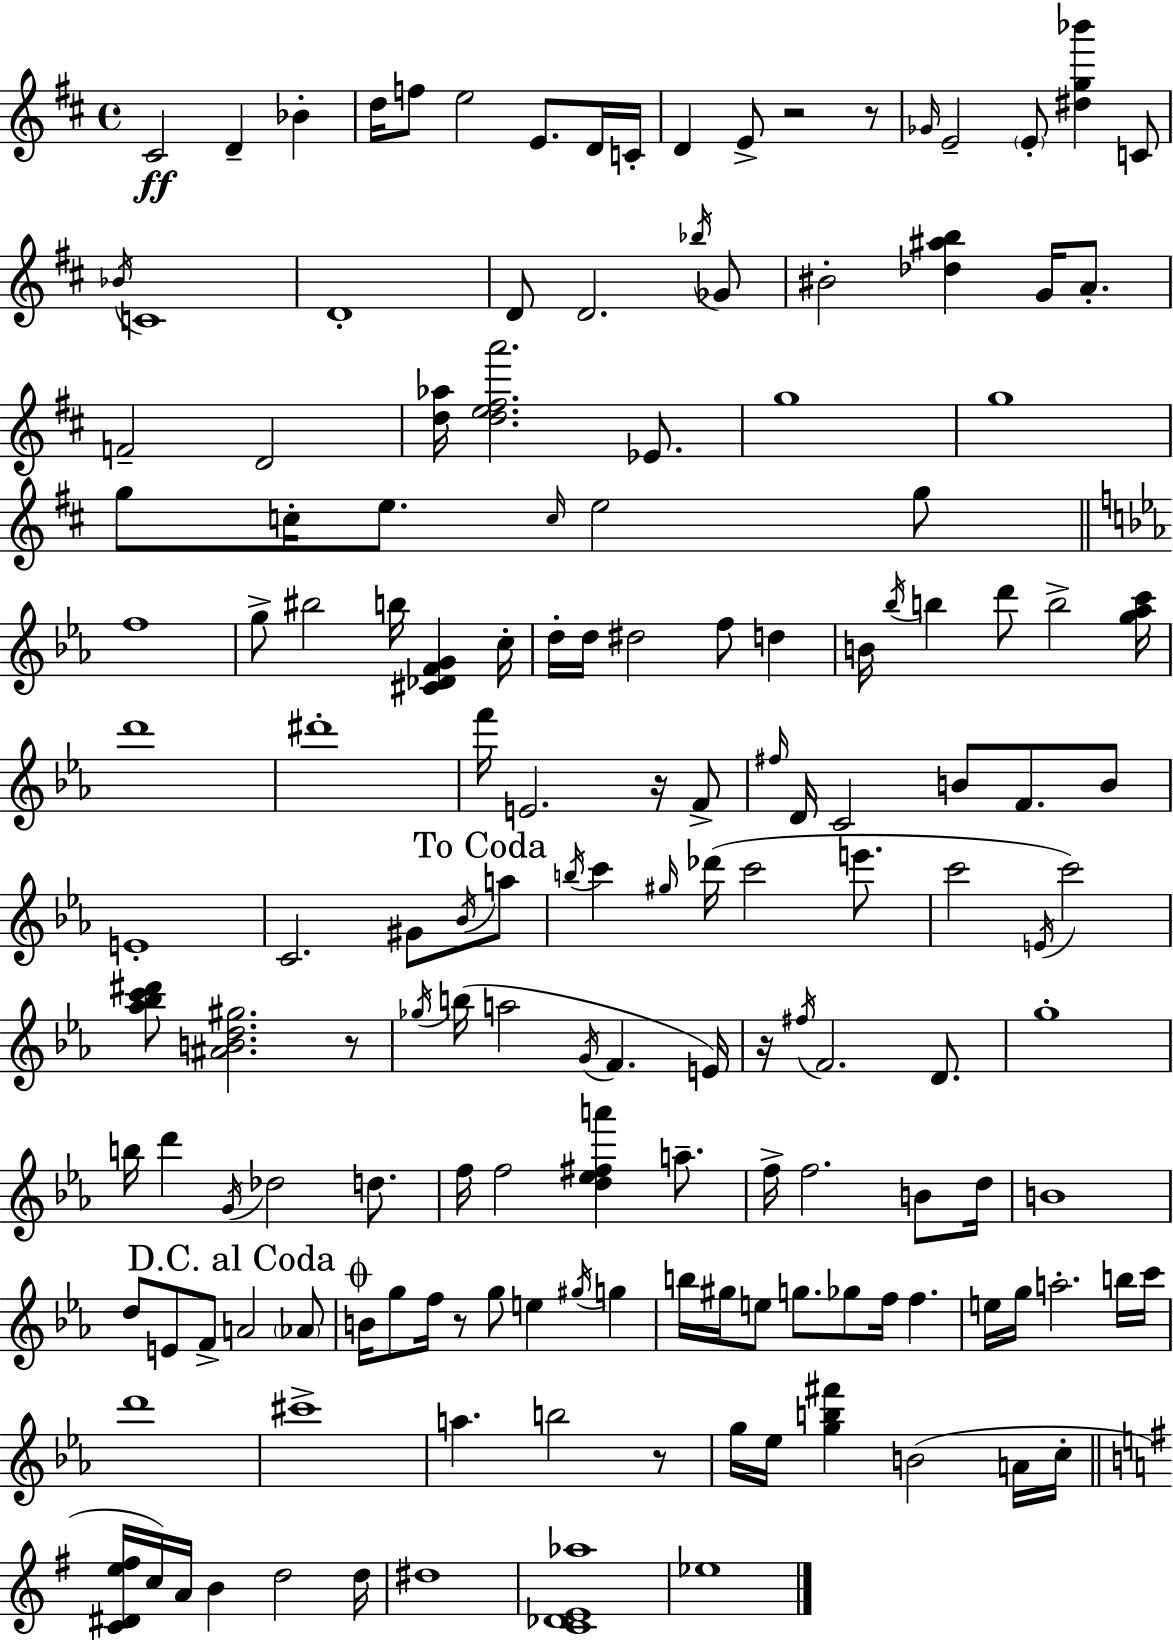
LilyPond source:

{
  \clef treble
  \time 4/4
  \defaultTimeSignature
  \key d \major
  cis'2\ff d'4-- bes'4-. | d''16 f''8 e''2 e'8. d'16 c'16-. | d'4 e'8-> r2 r8 | \grace { ges'16 } e'2-- \parenthesize e'8-. <dis'' g'' bes'''>4 c'8 | \break \acciaccatura { bes'16 } c'1 | d'1-. | d'8 d'2. \acciaccatura { bes''16 } ges'8 | bis'2-. <des'' ais'' b''>4 g'16 a'8.-. | \break f'2-- d'2 | <d'' aes''>16 <d'' e'' fis'' a'''>2. ees'8. | g''1 | g''1 | \break g''8 c''16-. e''8. \grace { c''16 } e''2 g''8 | \bar "||" \break \key c \minor f''1 | g''8-> bis''2 b''16 <cis' des' f' g'>4 c''16-. | d''16-. d''16 dis''2 f''8 d''4 | b'16 \acciaccatura { bes''16 } b''4 d'''8 b''2-> <g'' aes'' c'''>16 | \break d'''1 | dis'''1-. | f'''16 e'2. r16 f'8-> | \grace { fis''16 } d'16 c'2 b'8 f'8. b'8 | \break e'1-. | c'2. gis'8 \acciaccatura { bes'16 } a''8 | \once \override Score.RehearsalMark.break-visibility = #begin-of-line-invisible \once \override Score.RehearsalMark.self-alignment-X = #RIGHT \mark "To Coda" \acciaccatura { b''16 } c'''4 \grace { gis''16 } des'''16( c'''2 e'''8. | c'''2 \acciaccatura { e'16 }) c'''2 | \break <aes'' bes'' c''' dis'''>8 <ais' b' d'' gis''>2. r8 | \acciaccatura { ges''16 }( b''16 a''2 \acciaccatura { g'16 } f'4. e'16) | r16 \acciaccatura { fis''16 } f'2. d'8. | g''1-. | \break b''16 d'''4 \acciaccatura { g'16 } des''2 d''8. | f''16 f''2 <d'' ees'' fis'' a'''>4 a''8.-- | f''16-> f''2. b'8 d''16 | b'1 | \break d''8 e'8 f'8-> a'2 \parenthesize aes'8 | \once \override Score.RehearsalMark.break-visibility = #begin-of-line-invisible \once \override Score.RehearsalMark.self-alignment-X = #RIGHT \mark "D.C. al Coda" <>^\markup { \musicglyph "scripts.coda" } b'16 g''8 f''16 r8 g''8 e''4 \acciaccatura { gis''16 } g''4 | b''16 gis''16 e''8 g''8. ges''8 f''16 f''4. | e''16 g''16 a''2.-. b''16 c'''16 | \break d'''1 | cis'''1-> | a''4. b''2 r8 | g''16 ees''16 <g'' b'' fis'''>4 b'2( a'16 c''16-. | \break \bar "||" \break \key g \major <c' dis' e'' fis''>16 c''16) a'16 b'4 d''2 d''16 | dis''1 | <c' des' e' aes''>1 | ees''1 | \break \bar "|."
}